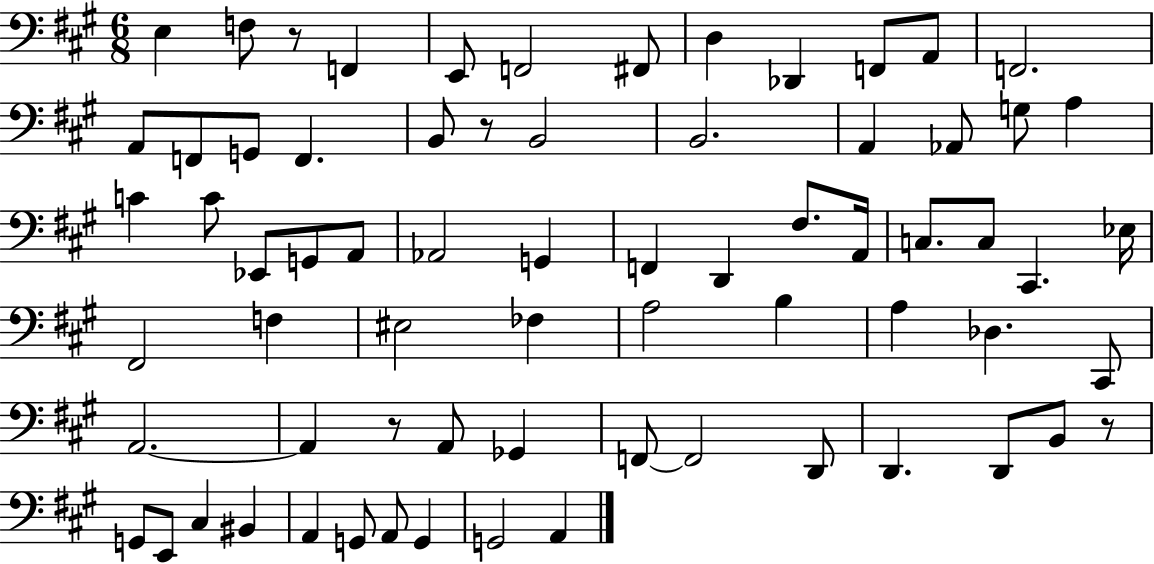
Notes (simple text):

E3/q F3/e R/e F2/q E2/e F2/h F#2/e D3/q Db2/q F2/e A2/e F2/h. A2/e F2/e G2/e F2/q. B2/e R/e B2/h B2/h. A2/q Ab2/e G3/e A3/q C4/q C4/e Eb2/e G2/e A2/e Ab2/h G2/q F2/q D2/q F#3/e. A2/s C3/e. C3/e C#2/q. Eb3/s F#2/h F3/q E#3/h Fb3/q A3/h B3/q A3/q Db3/q. C#2/e A2/h. A2/q R/e A2/e Gb2/q F2/e F2/h D2/e D2/q. D2/e B2/e R/e G2/e E2/e C#3/q B#2/q A2/q G2/e A2/e G2/q G2/h A2/q